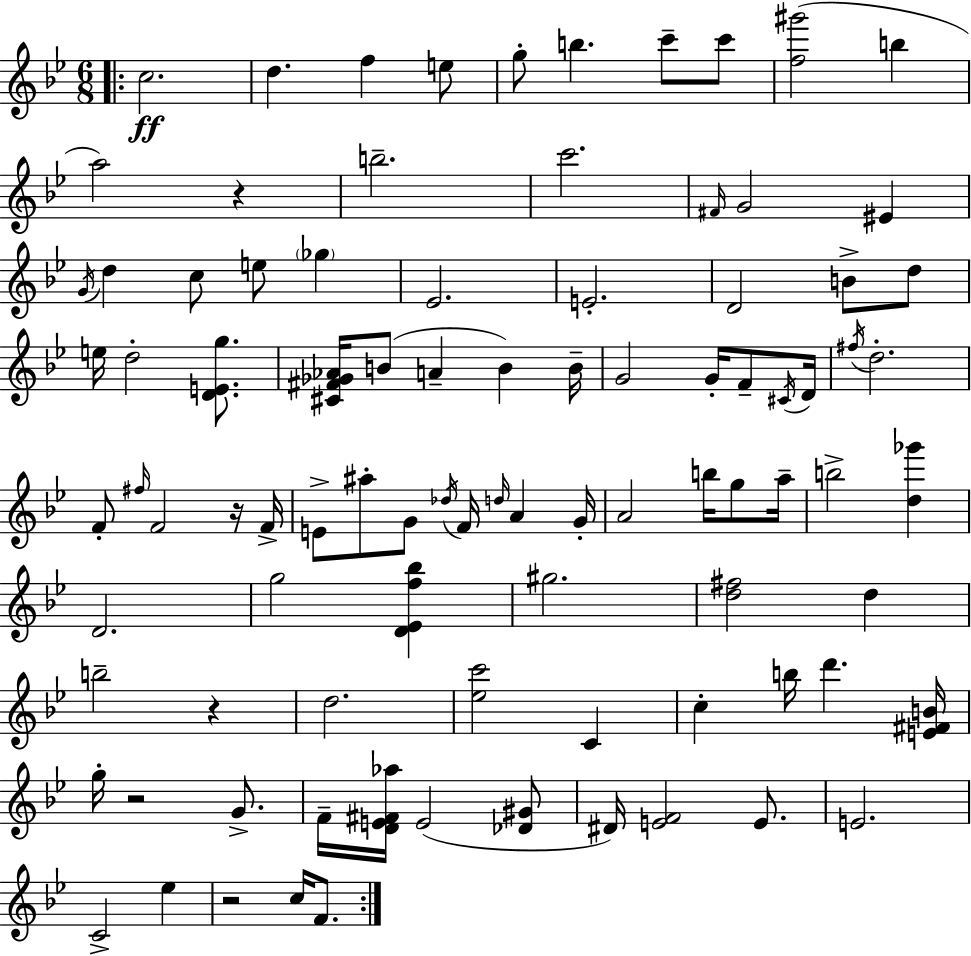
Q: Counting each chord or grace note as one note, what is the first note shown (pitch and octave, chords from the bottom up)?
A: C5